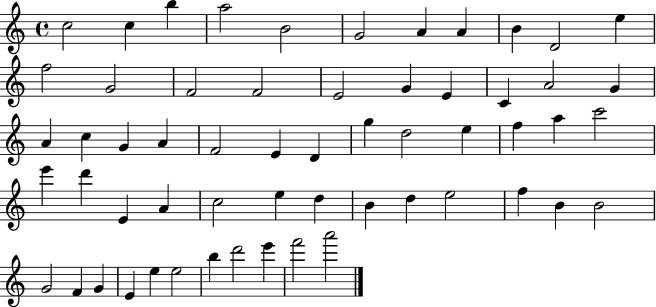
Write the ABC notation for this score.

X:1
T:
M:C
L:1/8
K:C
c4 c2 b2 | a4 B4 | G4 A2 A2 | B2 D4 e2 |
f4 G4 | F4 F4 | E4 G2 E2 | C2 A4 G2 |
A2 c2 G2 A2 | F4 E2 D2 | g2 d4 e2 | f2 a2 c'4 |
e'2 d'2 E2 A2 | c4 e2 d2 | B2 d2 e4 | f2 B2 B4 |
G4 F2 G2 | E2 e2 e4 | b2 d'4 e'2 | f'4 a'4 |]